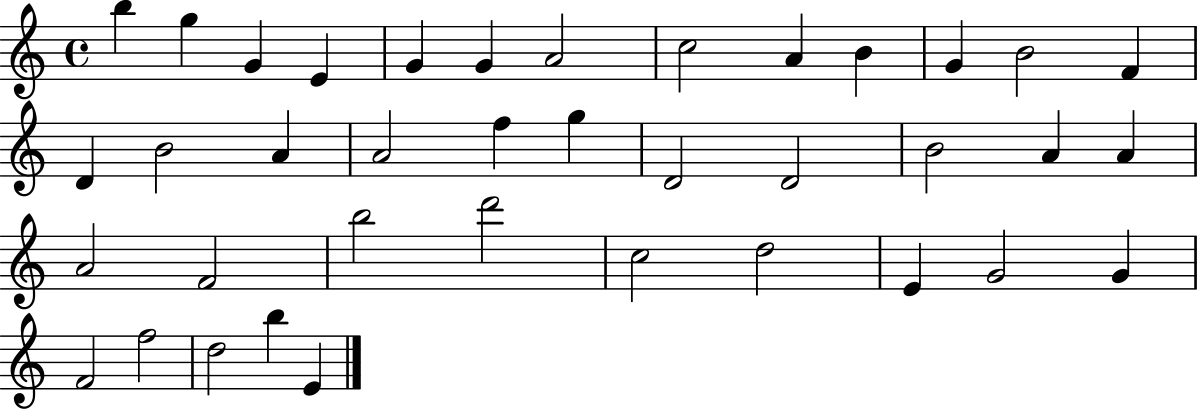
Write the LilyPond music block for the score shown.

{
  \clef treble
  \time 4/4
  \defaultTimeSignature
  \key c \major
  b''4 g''4 g'4 e'4 | g'4 g'4 a'2 | c''2 a'4 b'4 | g'4 b'2 f'4 | \break d'4 b'2 a'4 | a'2 f''4 g''4 | d'2 d'2 | b'2 a'4 a'4 | \break a'2 f'2 | b''2 d'''2 | c''2 d''2 | e'4 g'2 g'4 | \break f'2 f''2 | d''2 b''4 e'4 | \bar "|."
}